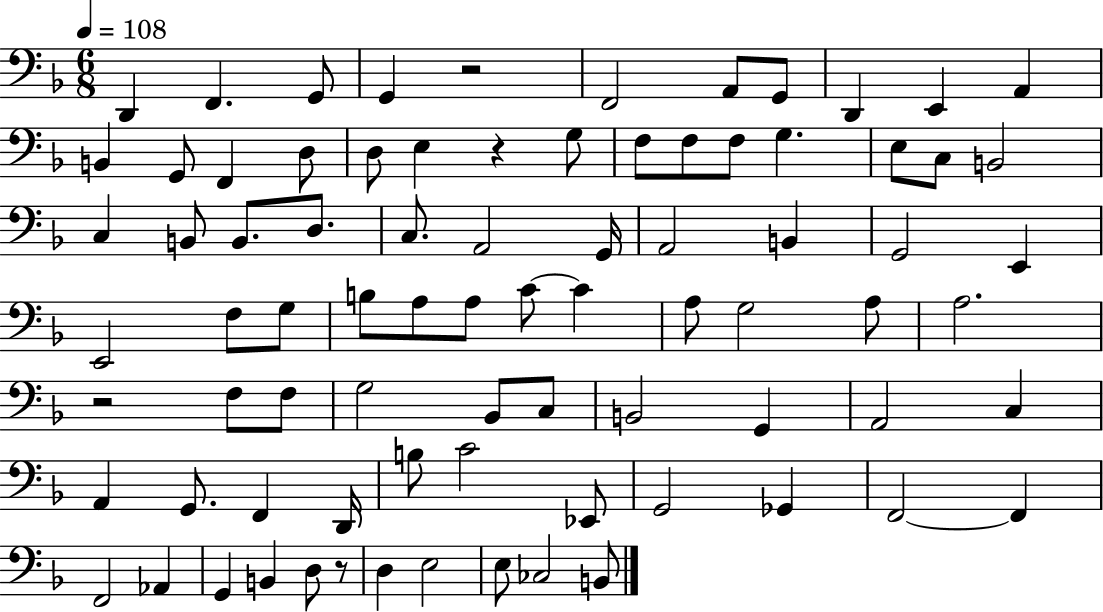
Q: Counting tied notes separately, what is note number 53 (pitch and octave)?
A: B2